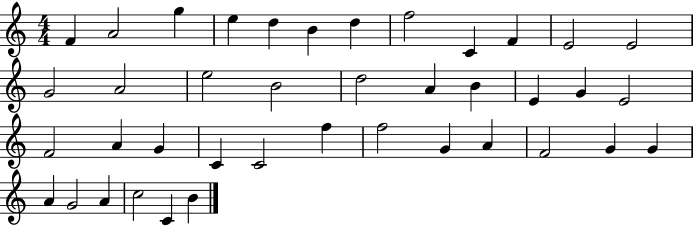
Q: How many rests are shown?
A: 0